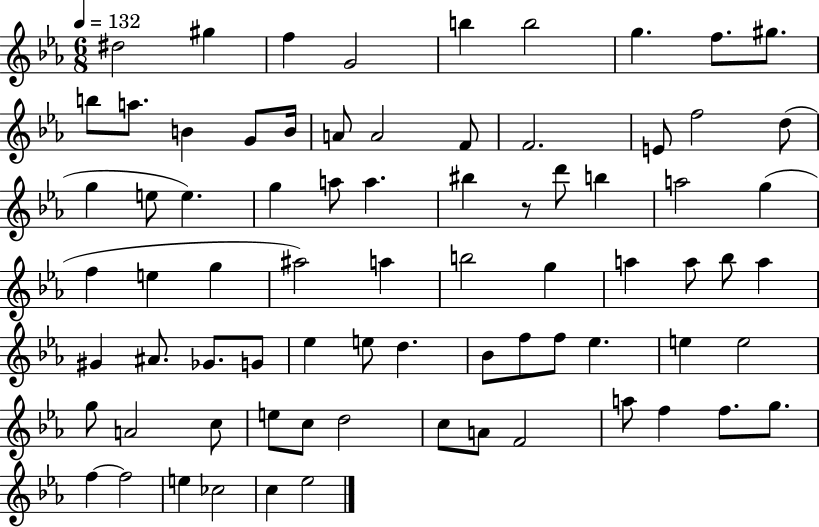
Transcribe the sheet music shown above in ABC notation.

X:1
T:
M:6/8
L:1/8
Q:1/4=132
K:Eb
^d4 ^g2 | f2 G4 | =b2 =b4 | g3 f3/2 ^g3/2 |
=b =a3/2 =B2 G =B/2 | =A =A4 F | F6 | =E f4 (d |
g2 =e =e3) | g2 =a =a3 | ^b2 z d' =b2 | =a4 (g2 |
f2 =e2 g2 | ^a4) =a2 | =b4 g2 | =a2 =a b =a2 |
^G2 ^A3/2 _G3/2 =G | e2 =e d3 | B f f e3 | =e2 =e4 |
g =A4 c | =e c d4 | c =A F4 | =a f2 f3/2 g3/2 |
f2- f4 | =e2 _c4 | c2 e4 |]